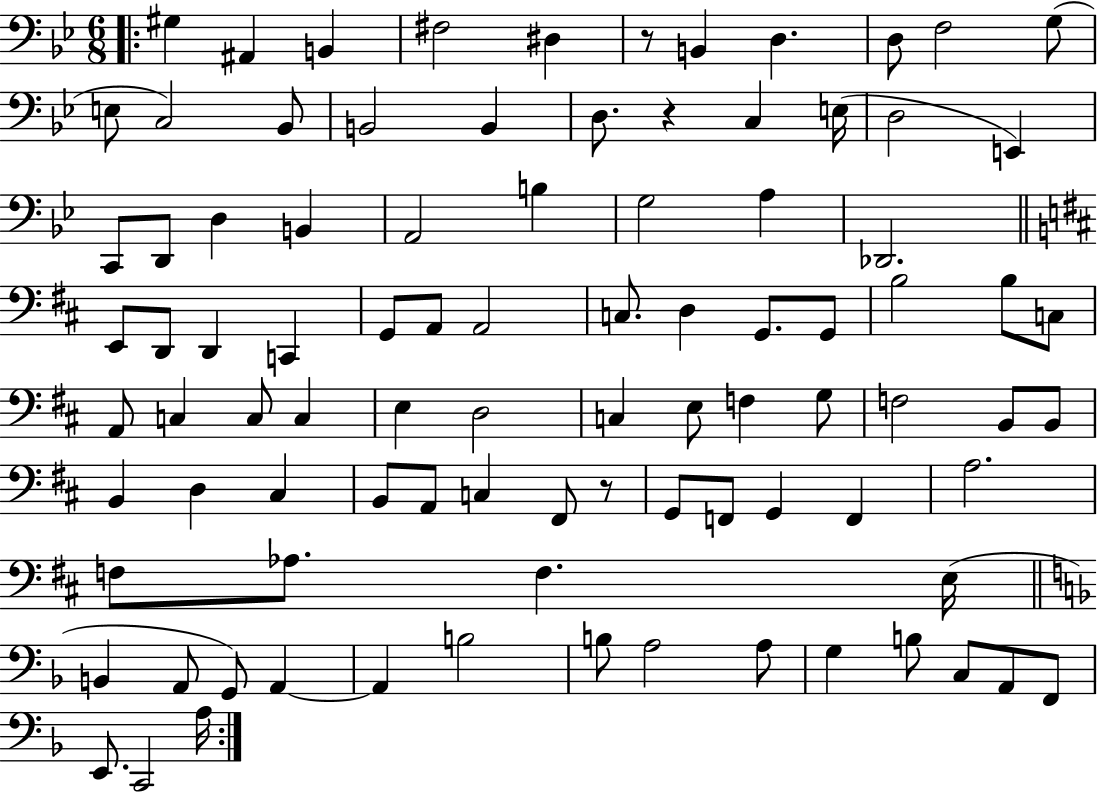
G#3/q A#2/q B2/q F#3/h D#3/q R/e B2/q D3/q. D3/e F3/h G3/e E3/e C3/h Bb2/e B2/h B2/q D3/e. R/q C3/q E3/s D3/h E2/q C2/e D2/e D3/q B2/q A2/h B3/q G3/h A3/q Db2/h. E2/e D2/e D2/q C2/q G2/e A2/e A2/h C3/e. D3/q G2/e. G2/e B3/h B3/e C3/e A2/e C3/q C3/e C3/q E3/q D3/h C3/q E3/e F3/q G3/e F3/h B2/e B2/e B2/q D3/q C#3/q B2/e A2/e C3/q F#2/e R/e G2/e F2/e G2/q F2/q A3/h. F3/e Ab3/e. F3/q. E3/s B2/q A2/e G2/e A2/q A2/q B3/h B3/e A3/h A3/e G3/q B3/e C3/e A2/e F2/e E2/e. C2/h A3/s